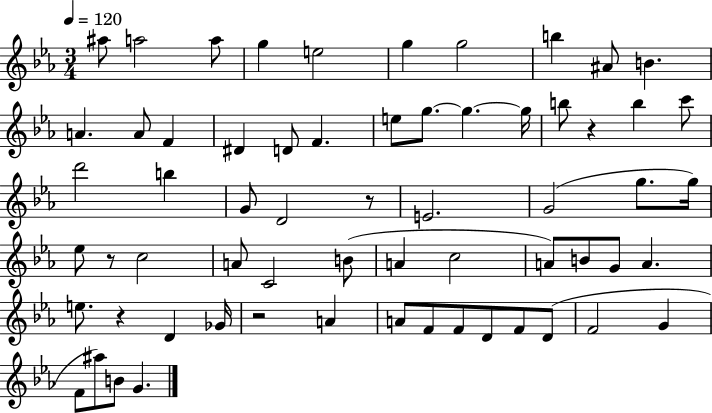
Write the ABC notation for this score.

X:1
T:
M:3/4
L:1/8
Q:1/4=120
K:Eb
^a =a4 =a | g2 =e4 | g2 g4 | =b2 ^A =B3 |
=A3 =A F2 | ^D2 =D F3 | =e g3/2- g3- g/2 | =b z2 =b2 c' |
d'4 =b2 | G D4 z | =E6 | (G4 g3/2 g/2) |
e z c4 | =A C4 (=B | =A2 c4 | =A) =B G =A3 |
=e3/2 z2 D2 _G/2 | z4 =A2 | =A F F D F (D | F4 G2 |
F ^a) =B G3 |]